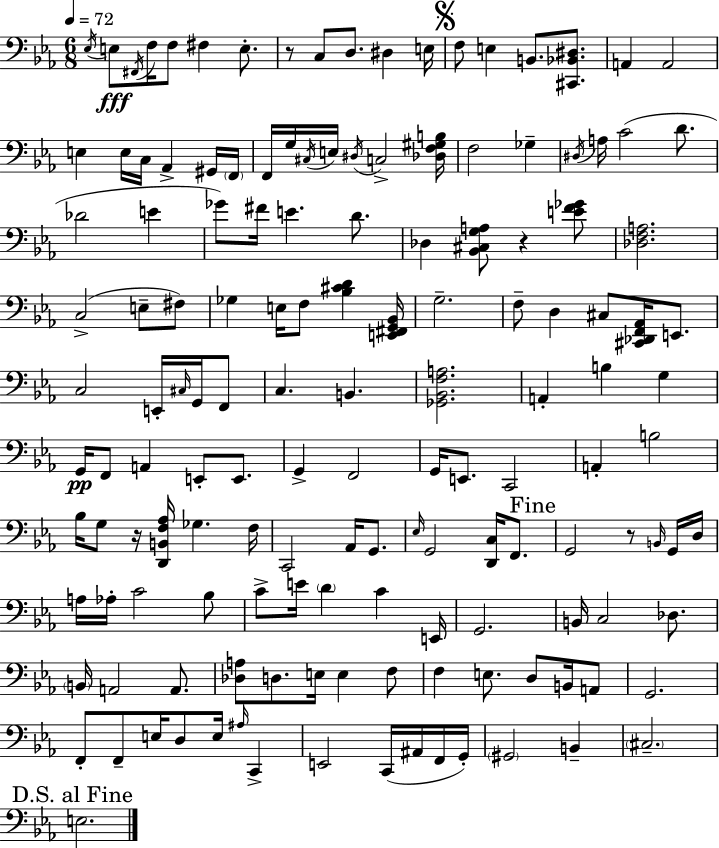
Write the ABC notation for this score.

X:1
T:
M:6/8
L:1/8
Q:1/4=72
K:Cm clef=bass
{/E,/2} !fff!=E, {/^F,,/2} =F,/2 =F, ^F,2 .=E,3/2 | z C, D,3/2 ^D,2 =E,/2 !segno!| F, =E,2 =B,,3/2 [^C,,_B,,^D,]3/2 | =A,,2 =A,,4 |
=E,2 =E,/2 C,/2 !accent!A,,2 ^G,,/2 F,,/2 | F,,/2 G,/2 {/^C,/2} =E,/2 {/^D,/2} !accent!=C,4 [_D,F,^G,=B,]/2 | F,4 !tenuto!_G,2 | {/^D,/2} =A,/2 (C4 =D3/2 |
_D4 =E2 | _G) ^F/2 =E3 D3/2 | _D,2 [B,,^C,G,=A,] z2 [=EF_G] | [_D,F,=A,]6 |
(!accent!C,4 !tenuto!=E, ^F,) | _G,2 =E,/2 F, [B,^CD]2 [=E,,^F,,=G,,B,,]/2 | !tenuto!G,6 | !tenuto!F, D,2 ^C, [^C,,_D,,F,,A,,]/2 =E,,3/2 |
C,4 .=E,,/2 {^C,/2} G,,/2 F,, | C,3 =B,,3 | [_G,,B,,F,=A,]6 | .=A,,2 =B,2 G,2 |
!pp!G,,/2 F,, =A,,2 .=E,, =E,,3/2 | !accent!G,,2 F,,4 | G,,/2 =E,,3/2 C,,4 | .=A,,2 =B,4 |
B,/2 G, z/2 [D,,=B,,F,A,]/2 _G,3 F,/2 | C,,4 A,,/2 G,,3/2 | {E,/2} G,,4 [D,,C,]/2 F,,3/2 "^Fine"| G,,4 z {=B,,/2} G,,/2 D,/2 |
=A,/2 ._A,/2 C4 B, | !accent!C =E/2 D2 C2 =E,,/2 | G,,6 | =B,,/2 C,4 _D,3/2 |
=B,,/2 =A,,4 =A,,3/2 | [_D,=A,] =D,3/2 =E,/2 =E,2 F, | F,2 =E,3/2 D, =B,,/2 =A,, | G,,6 |
.F,, !tenuto!F,, =E,/2 D, =E,/2 {^A,/2} !accent!C,,2 | =E,,4 (C,,/2 ^A,,/2 F,,/2 .G,,/2) | ^G,,4 !tenuto!=B,,2 | !tenuto!^C,6 |
=E,6 "^D.S. al Fine"|]